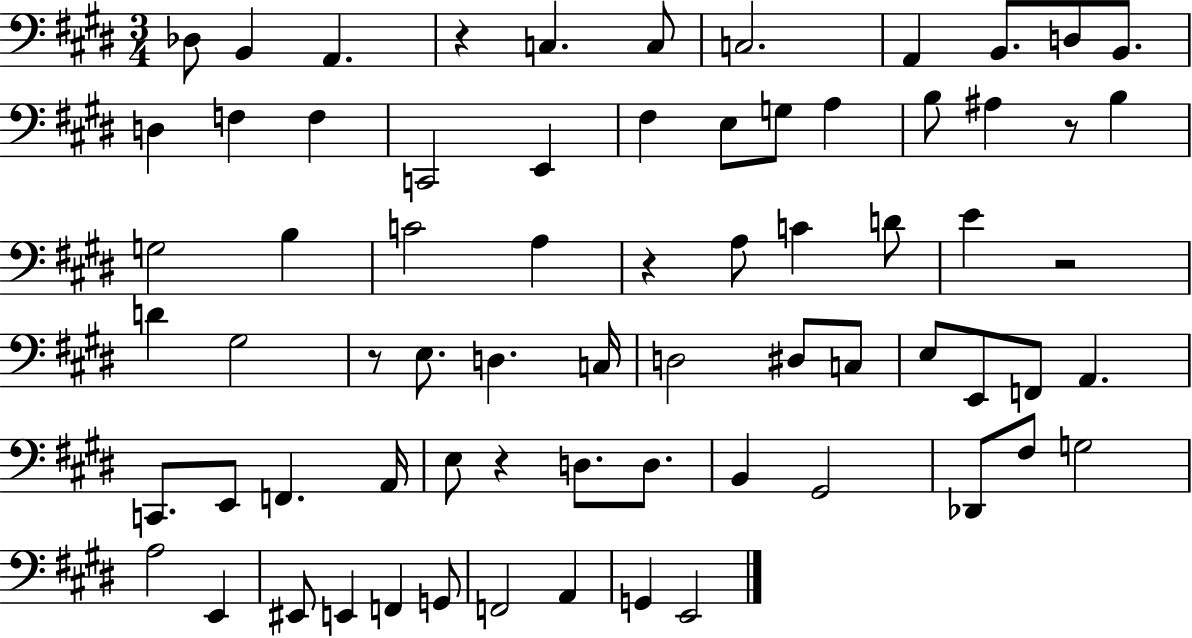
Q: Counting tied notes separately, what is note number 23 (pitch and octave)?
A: G3